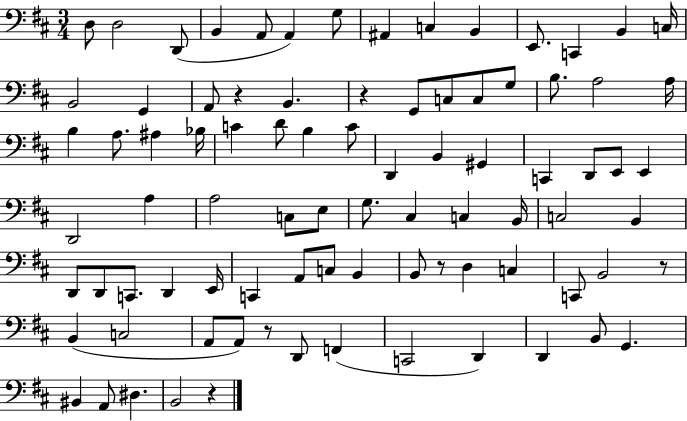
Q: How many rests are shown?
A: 6